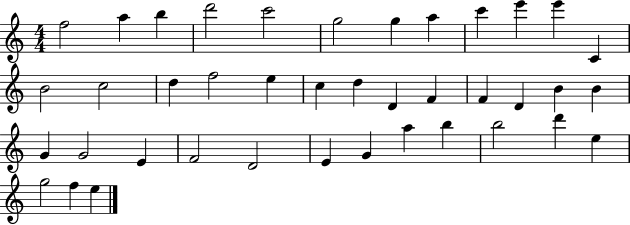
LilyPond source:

{
  \clef treble
  \numericTimeSignature
  \time 4/4
  \key c \major
  f''2 a''4 b''4 | d'''2 c'''2 | g''2 g''4 a''4 | c'''4 e'''4 e'''4 c'4 | \break b'2 c''2 | d''4 f''2 e''4 | c''4 d''4 d'4 f'4 | f'4 d'4 b'4 b'4 | \break g'4 g'2 e'4 | f'2 d'2 | e'4 g'4 a''4 b''4 | b''2 d'''4 e''4 | \break g''2 f''4 e''4 | \bar "|."
}